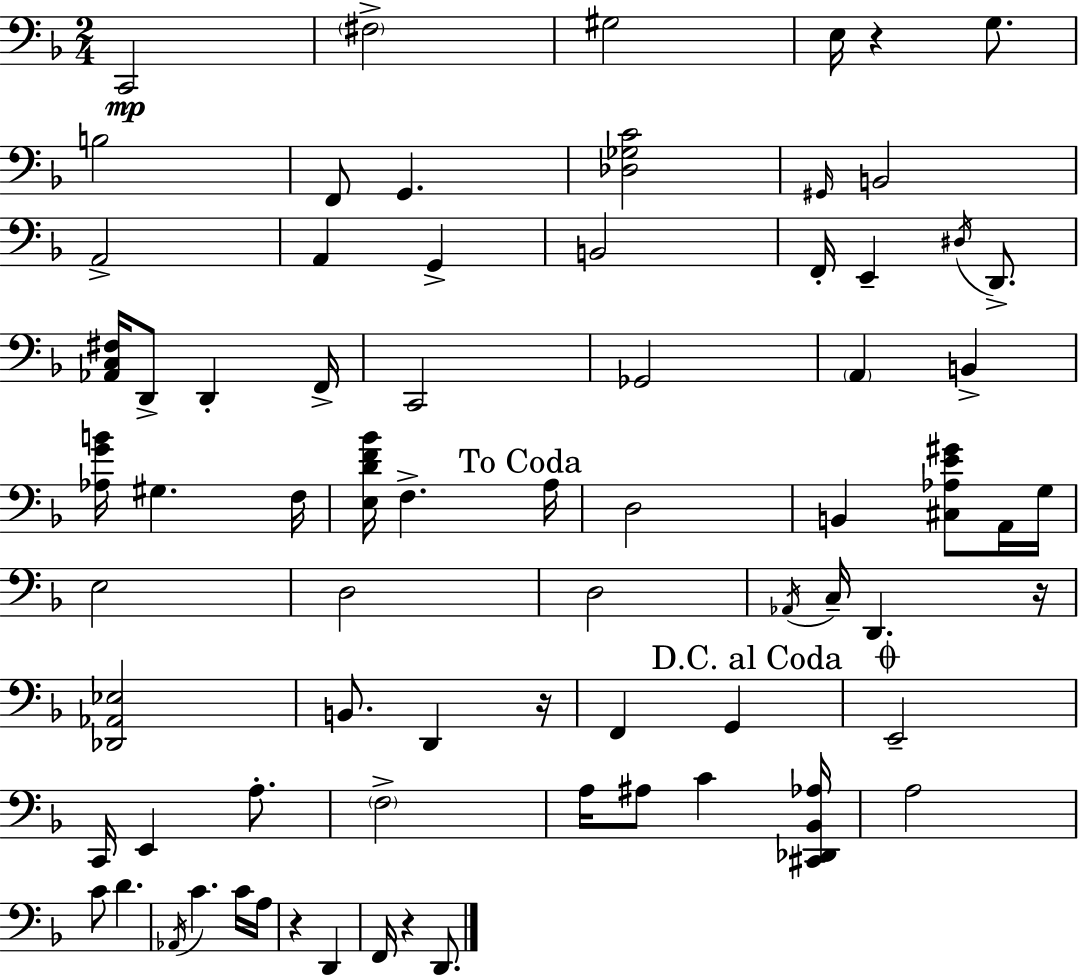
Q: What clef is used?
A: bass